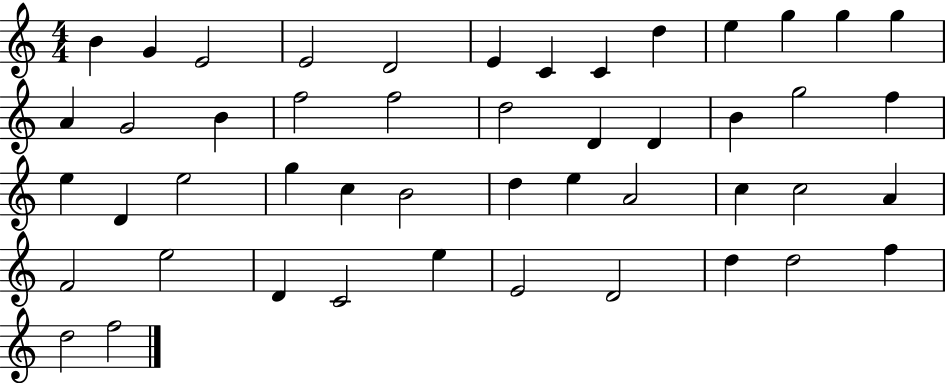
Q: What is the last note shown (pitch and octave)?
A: F5